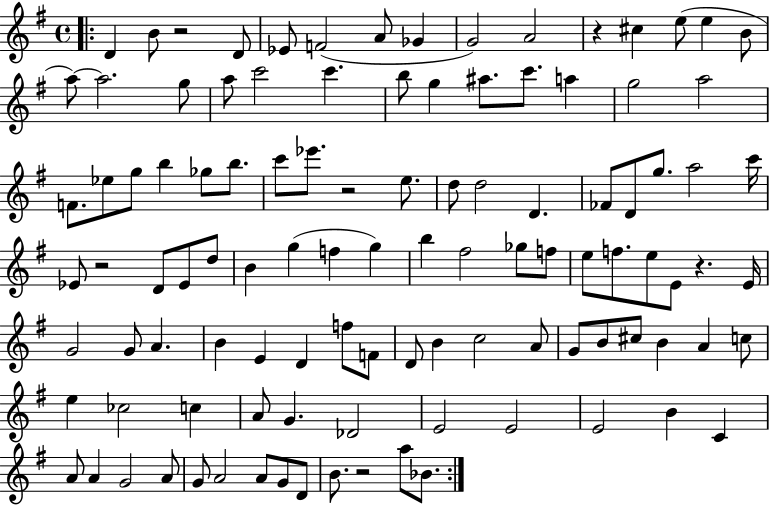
{
  \clef treble
  \time 4/4
  \defaultTimeSignature
  \key g \major
  \repeat volta 2 { \bar ".|:" d'4 b'8 r2 d'8 | ees'8 f'2( a'8 ges'4 | g'2) a'2 | r4 cis''4 e''8( e''4 b'8 | \break a''8~) a''2. g''8 | a''8 c'''2 c'''4. | b''8 g''4 ais''8. c'''8. a''4 | g''2 a''2 | \break f'8. ees''8 g''8 b''4 ges''8 b''8. | c'''8 ees'''8. r2 e''8. | d''8 d''2 d'4. | fes'8 d'8 g''8. a''2 c'''16 | \break ees'8 r2 d'8 ees'8 d''8 | b'4 g''4( f''4 g''4) | b''4 fis''2 ges''8 f''8 | e''8 f''8. e''8 e'8 r4. e'16 | \break g'2 g'8 a'4. | b'4 e'4 d'4 f''8 f'8 | d'8 b'4 c''2 a'8 | g'8 b'8 cis''8 b'4 a'4 c''8 | \break e''4 ces''2 c''4 | a'8 g'4. des'2 | e'2 e'2 | e'2 b'4 c'4 | \break a'8 a'4 g'2 a'8 | g'8 a'2 a'8 g'8 d'8 | b'8. r2 a''8 bes'8. | }
}